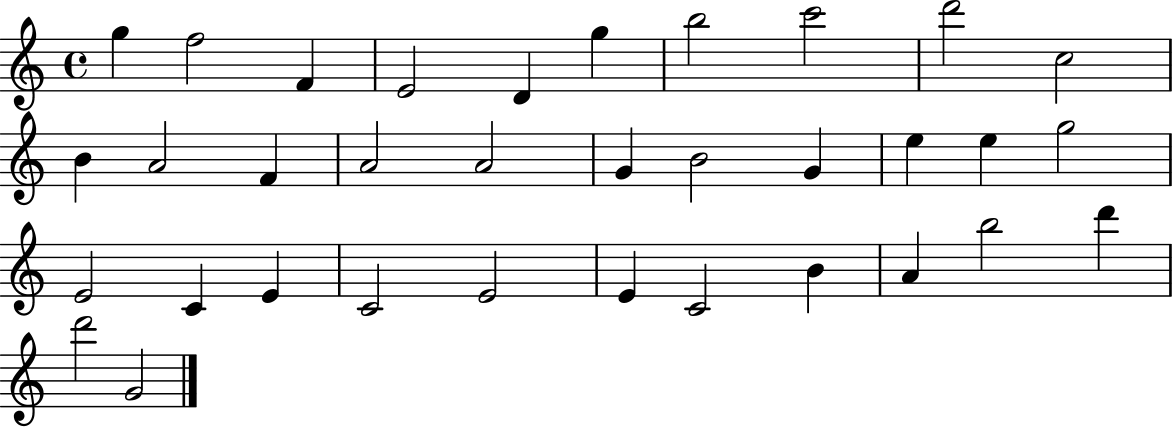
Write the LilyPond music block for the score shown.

{
  \clef treble
  \time 4/4
  \defaultTimeSignature
  \key c \major
  g''4 f''2 f'4 | e'2 d'4 g''4 | b''2 c'''2 | d'''2 c''2 | \break b'4 a'2 f'4 | a'2 a'2 | g'4 b'2 g'4 | e''4 e''4 g''2 | \break e'2 c'4 e'4 | c'2 e'2 | e'4 c'2 b'4 | a'4 b''2 d'''4 | \break d'''2 g'2 | \bar "|."
}